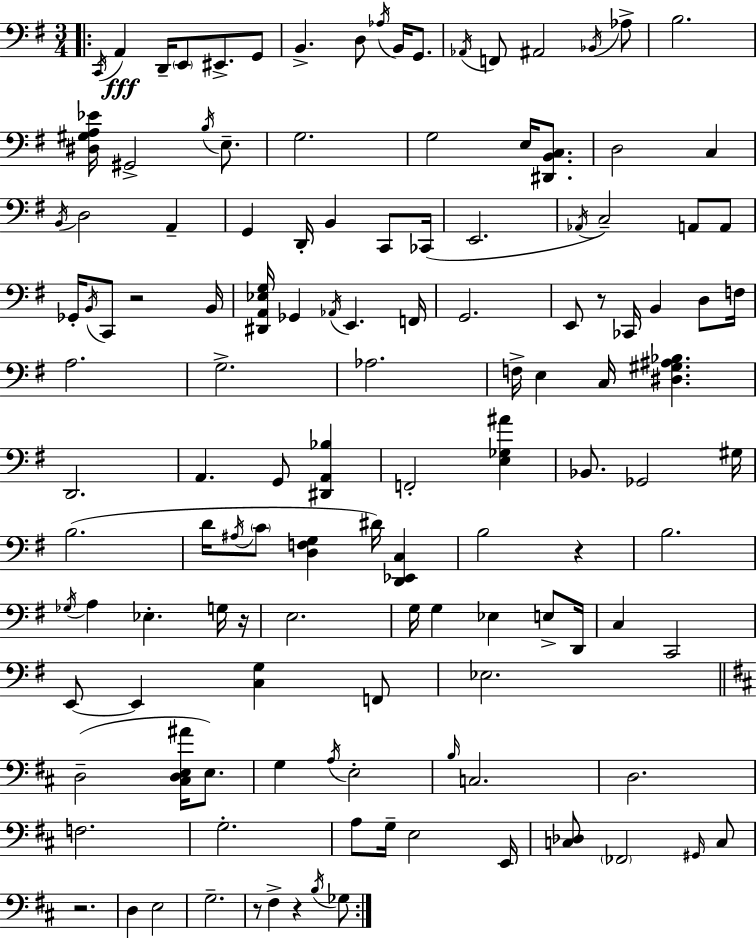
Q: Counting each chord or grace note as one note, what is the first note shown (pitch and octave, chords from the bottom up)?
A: C2